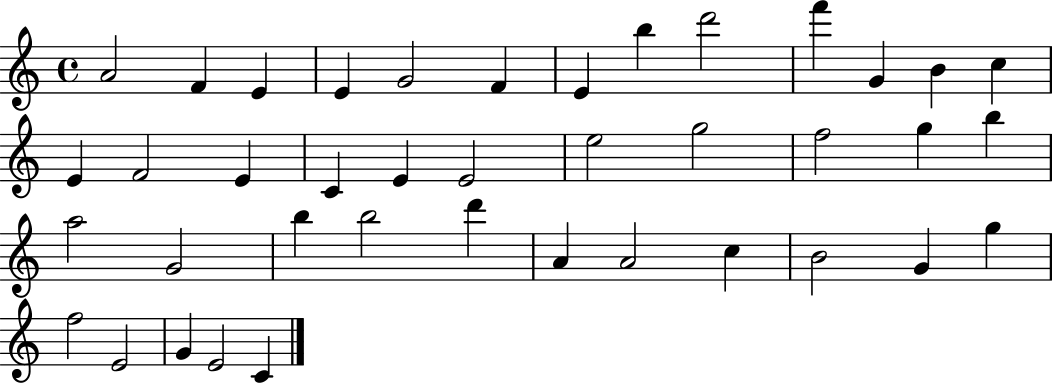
X:1
T:
M:C
L:1/8
K:C
A4 F2 E2 | E2 G4 F2 | E2 b2 d'4 | f'2 G2 B2 c2 |
E2 F4 E2 | C2 E2 E4 | e4 g4 | f4 g2 b2 |
a4 G4 | b2 b4 d'2 | A2 A4 c2 | B4 G2 g2 |
f4 E4 | G2 E4 C2 |]